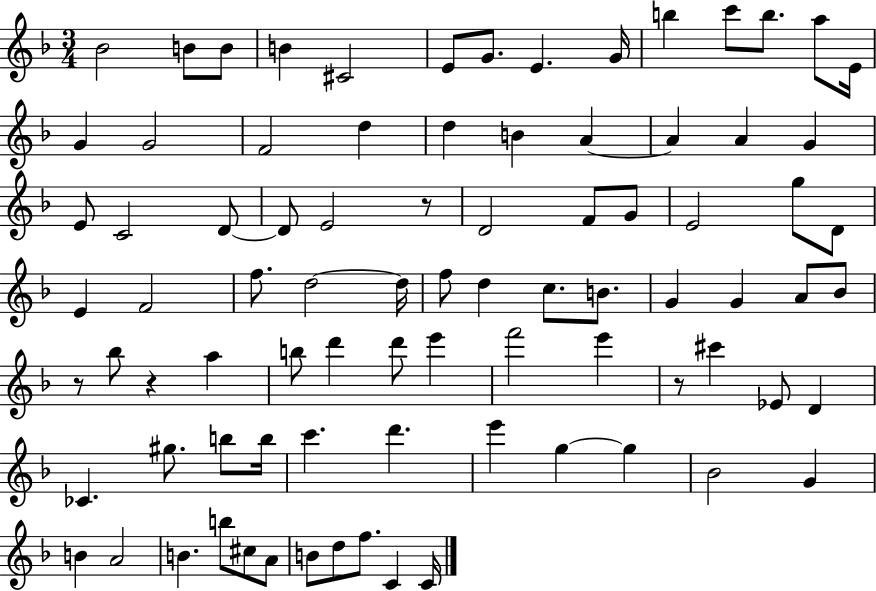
X:1
T:
M:3/4
L:1/8
K:F
B4 =B =B | =B2 ^C4 | E G3/2 E3 G/2 | =b2 c' =b3/2 a E/2 |
G2 G4 | F4 d2 | d2 =B2 A2- | A2 A2 G2 |
E C4 D- | D E4 z | D4 F G | E4 g D |
E2 F4 | f3/2 d4- d/2 | f d2 c3/2 =B3/2 | G2 G2 A B |
z b z2 a2 | =b d'2 d' e'2 | f'4 e'2 | z ^c'2 _E D2 |
_C3 ^g3/2 =b =b/2 | c'3 d'3 | e'2 g2- g2 | B4 G2 |
=B2 A4 | =B3 =b ^c A | =B d f3/2 C2 C/2 |]